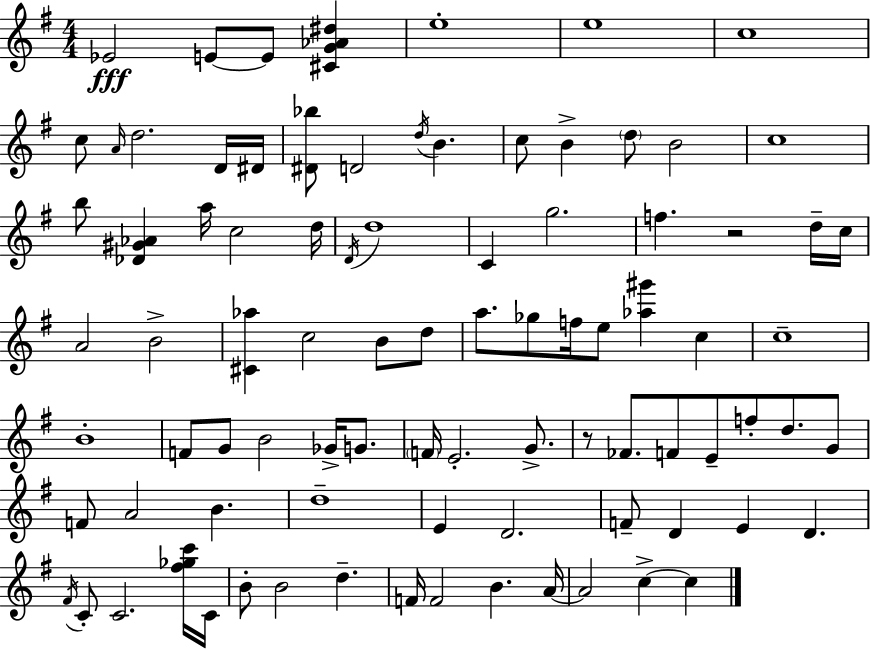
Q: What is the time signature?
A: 4/4